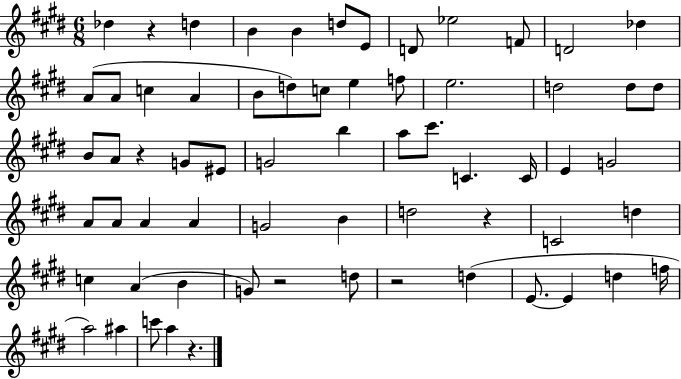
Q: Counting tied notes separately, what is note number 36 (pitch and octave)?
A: G4